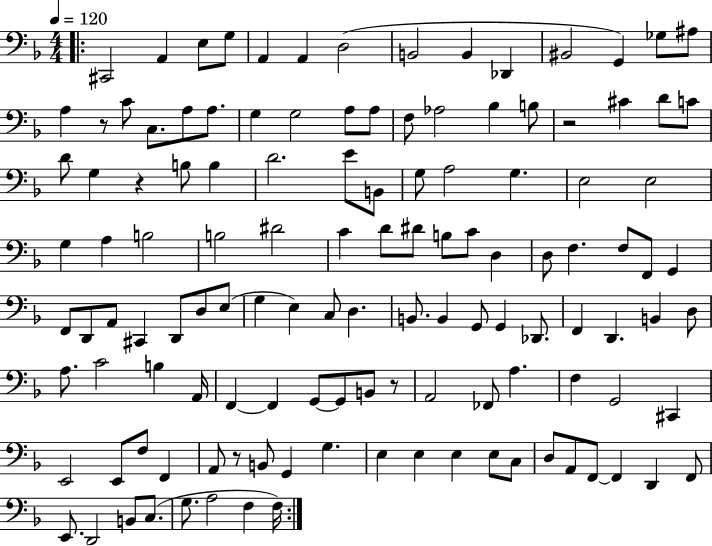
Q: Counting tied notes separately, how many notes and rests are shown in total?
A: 125